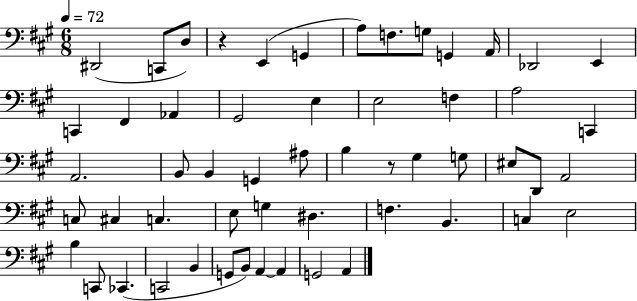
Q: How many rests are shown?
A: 2